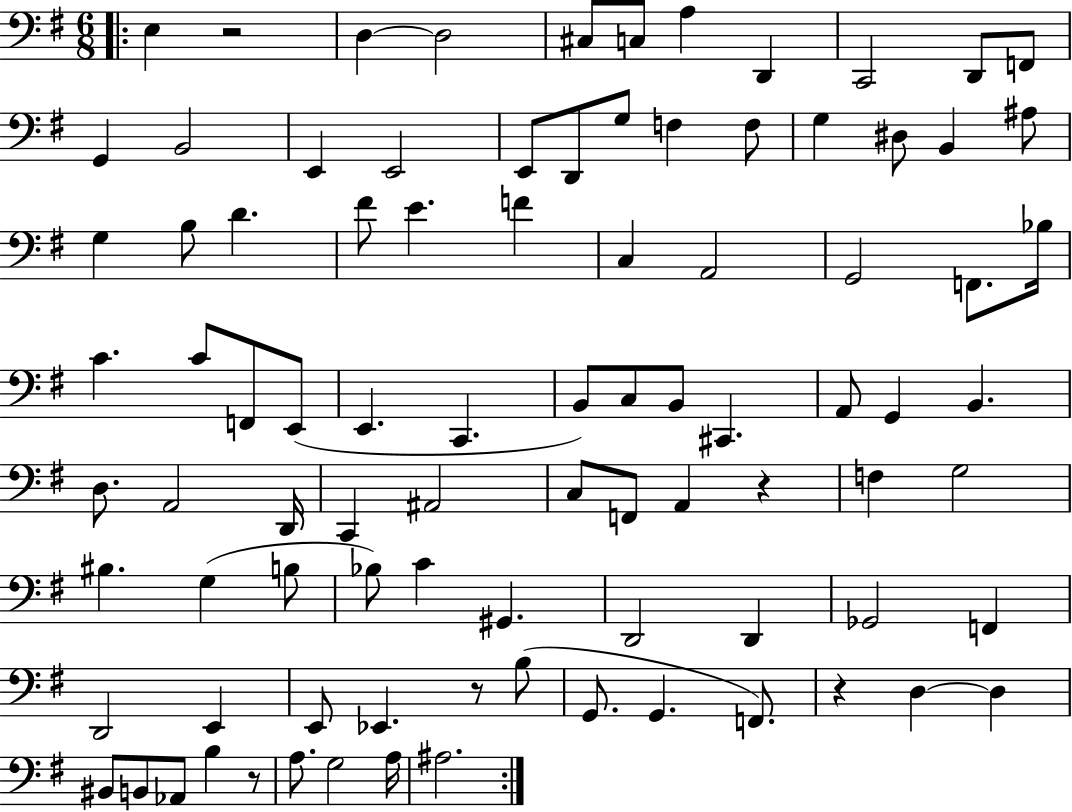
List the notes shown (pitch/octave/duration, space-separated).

E3/q R/h D3/q D3/h C#3/e C3/e A3/q D2/q C2/h D2/e F2/e G2/q B2/h E2/q E2/h E2/e D2/e G3/e F3/q F3/e G3/q D#3/e B2/q A#3/e G3/q B3/e D4/q. F#4/e E4/q. F4/q C3/q A2/h G2/h F2/e. Bb3/s C4/q. C4/e F2/e E2/e E2/q. C2/q. B2/e C3/e B2/e C#2/q. A2/e G2/q B2/q. D3/e. A2/h D2/s C2/q A#2/h C3/e F2/e A2/q R/q F3/q G3/h B#3/q. G3/q B3/e Bb3/e C4/q G#2/q. D2/h D2/q Gb2/h F2/q D2/h E2/q E2/e Eb2/q. R/e B3/e G2/e. G2/q. F2/e. R/q D3/q D3/q B#2/e B2/e Ab2/e B3/q R/e A3/e. G3/h A3/s A#3/h.